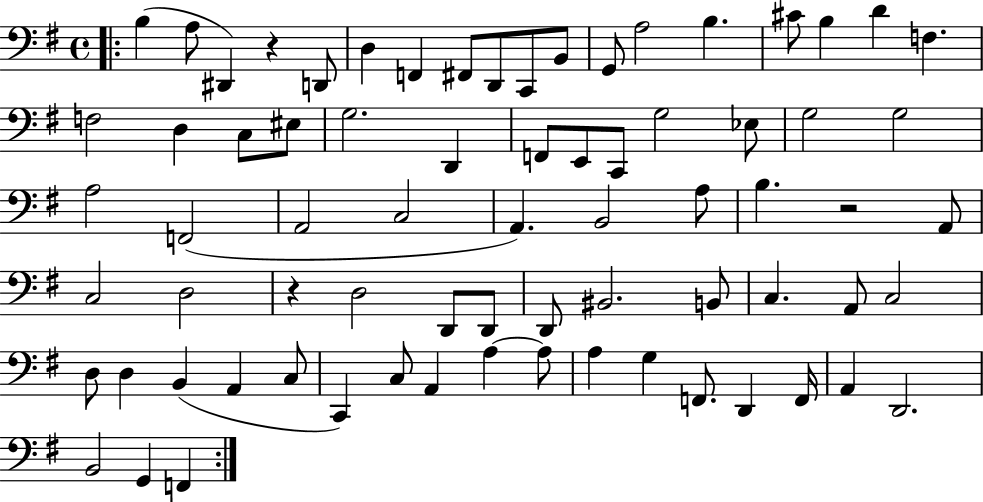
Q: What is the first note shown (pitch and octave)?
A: B3